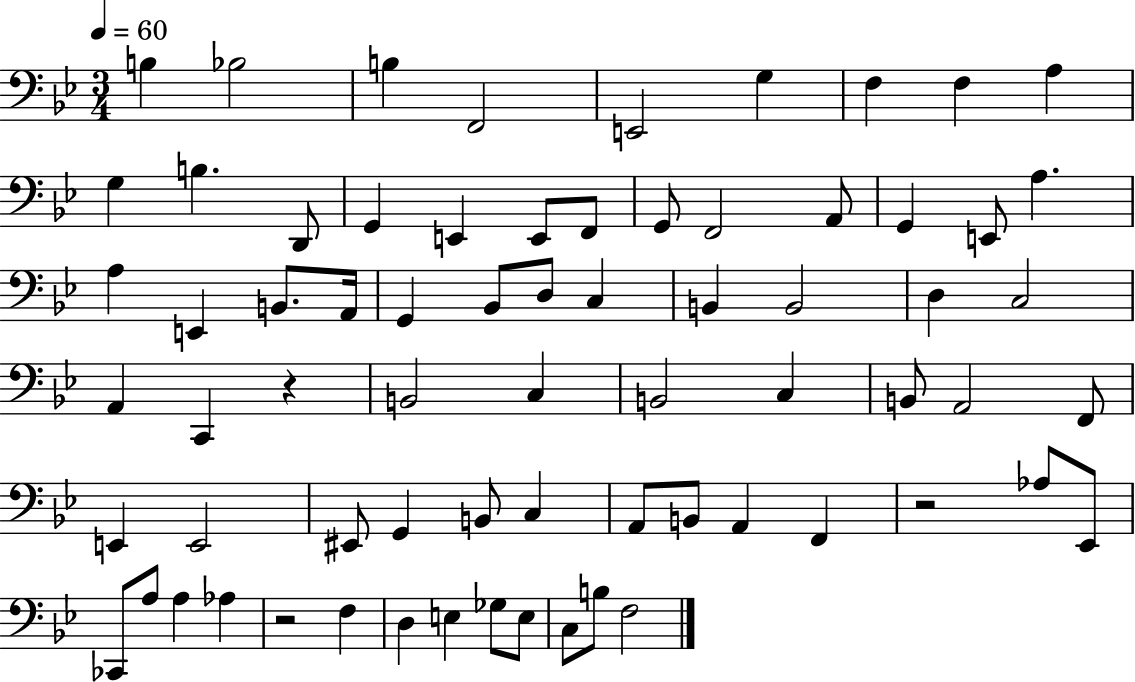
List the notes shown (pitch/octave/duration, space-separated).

B3/q Bb3/h B3/q F2/h E2/h G3/q F3/q F3/q A3/q G3/q B3/q. D2/e G2/q E2/q E2/e F2/e G2/e F2/h A2/e G2/q E2/e A3/q. A3/q E2/q B2/e. A2/s G2/q Bb2/e D3/e C3/q B2/q B2/h D3/q C3/h A2/q C2/q R/q B2/h C3/q B2/h C3/q B2/e A2/h F2/e E2/q E2/h E#2/e G2/q B2/e C3/q A2/e B2/e A2/q F2/q R/h Ab3/e Eb2/e Cb2/e A3/e A3/q Ab3/q R/h F3/q D3/q E3/q Gb3/e E3/e C3/e B3/e F3/h